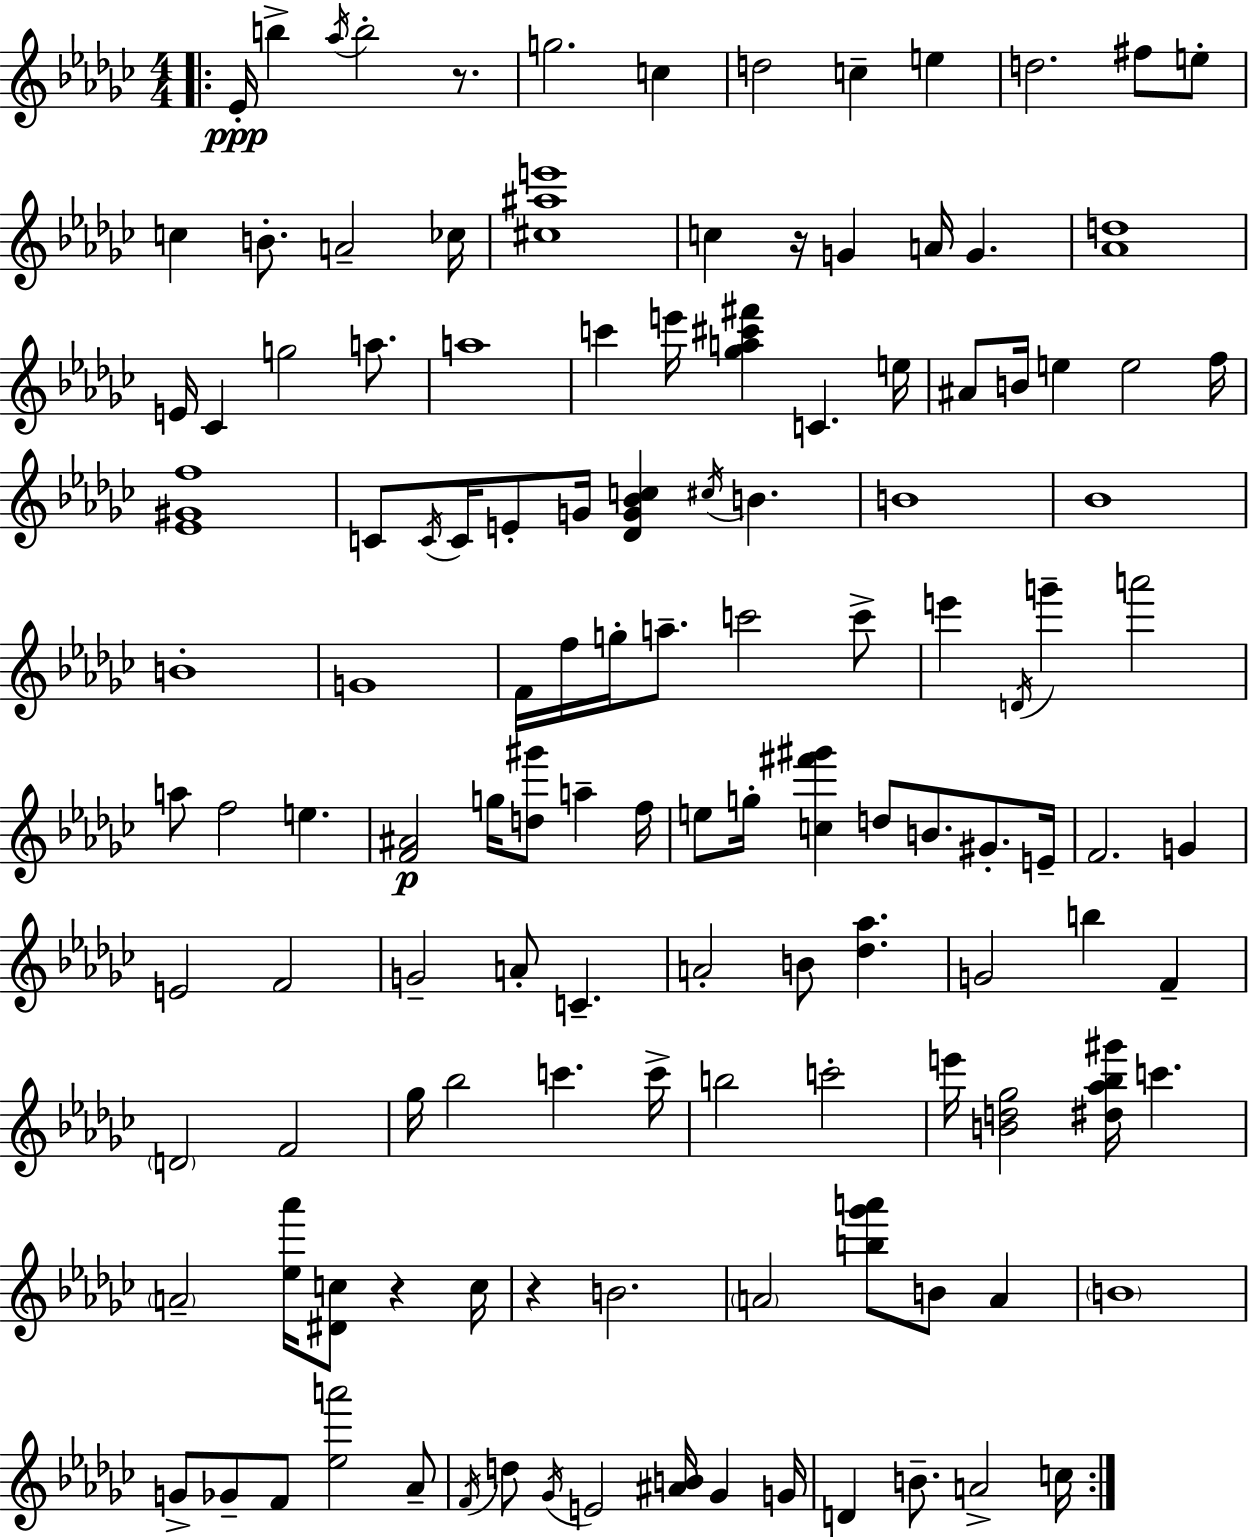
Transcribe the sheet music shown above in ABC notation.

X:1
T:
M:4/4
L:1/8
K:Ebm
|: !ppp!.E/2 !accent!=b2 {/a/2} .=b4 z3/2 | =g6 =c2 | =d4 !tenuto!=c2 =e2 | =d6 ^f .=e |
=c2 .=B3/2 !tenuto!=A4 _c/2 | [^c^a=e']8 | =c2 z/2 =G2 =A/2 =G3 | [A=d]8 |
=E/2 C2 =g4 =a3/2 | =a8 | =c'2 =e'/2 [g=a^c'^f']2 =C3 =e/2 | ^A =B/2 =e2 =e4 f/2 |
[E^Gf]8 | =C {/=C/2} =C/2 .=E =G/2 [D=GB=c]2 {/^c/2} =B3 | =B8 | B8 |
.=B8 | =G8 | F/2 f/2 .=g/2 !tenuto!=a3/2 =c'4 !accent!=c' | =e'2 {/=D/2} !tenuto!=g'2 =a'4 |
=a f4 =e3 | !p![F^A]4 =g/2 [=d^g'] !tenuto!=a2 f/2 | =e .=g/2 [=c^f'^g']2 =d =B3/2 .^G3/2 !tenuto!=E/2 | F6 =G2 |
=E4 F4 | !tenuto!=G4 .=A !tenuto!=C3 | .=A4 =B [d_a]3 | =G4 =b2 !tenuto!F2 |
=D4 F4 | g/2 b4 =c'3 !accent!=c'/2 | =b4 .=c'4 | =e'/2 [=B=dg]4 [^da_b^g']/2 =c'3 |
!tenuto!=A4 [e_a']/2 [^D=c] z2 =c/2 | z2 =B6 | =A4 [=bg'=a'] =B =A2 | =B8 |
!accent!=G !tenuto!_G F [e=a']4 !tenuto!_A | {/F/2} =d {/G/2} =E4 [^A=B]/2 G2 =G/2 | =D2 !tenuto!=B3/2 !accent!=A4 =c/2 :|